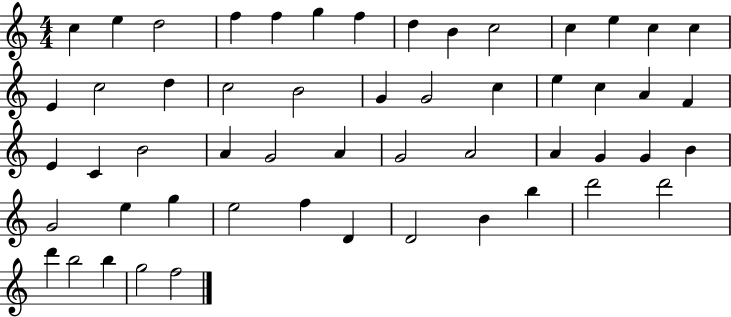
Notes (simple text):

C5/q E5/q D5/h F5/q F5/q G5/q F5/q D5/q B4/q C5/h C5/q E5/q C5/q C5/q E4/q C5/h D5/q C5/h B4/h G4/q G4/h C5/q E5/q C5/q A4/q F4/q E4/q C4/q B4/h A4/q G4/h A4/q G4/h A4/h A4/q G4/q G4/q B4/q G4/h E5/q G5/q E5/h F5/q D4/q D4/h B4/q B5/q D6/h D6/h D6/q B5/h B5/q G5/h F5/h